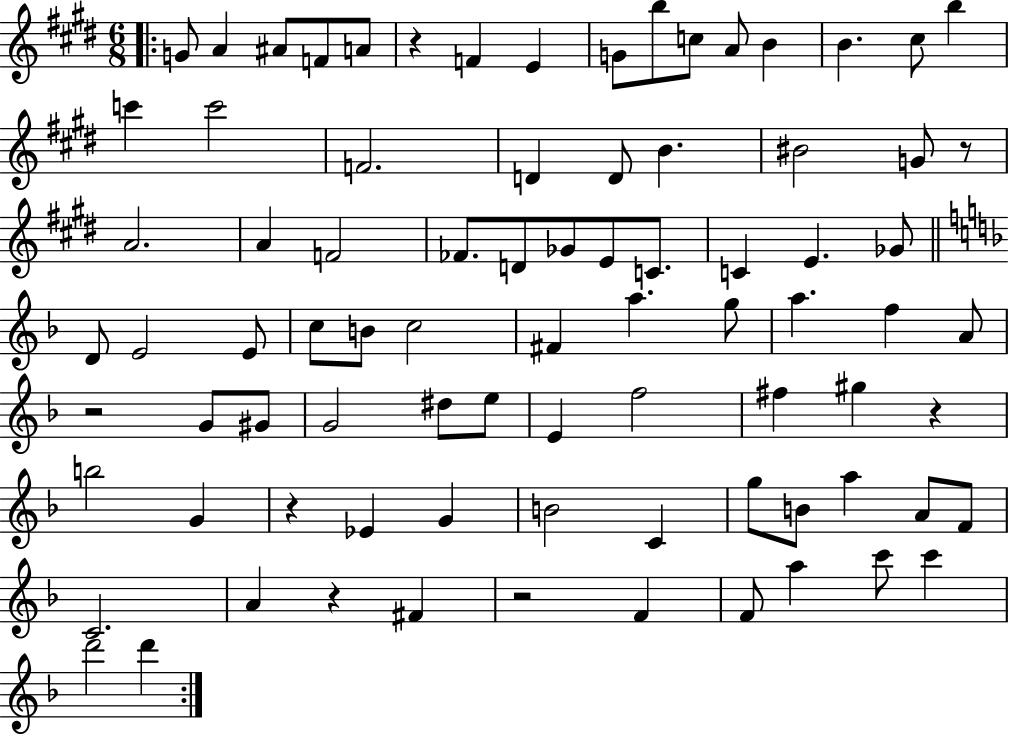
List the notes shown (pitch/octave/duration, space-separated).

G4/e A4/q A#4/e F4/e A4/e R/q F4/q E4/q G4/e B5/e C5/e A4/e B4/q B4/q. C#5/e B5/q C6/q C6/h F4/h. D4/q D4/e B4/q. B#4/h G4/e R/e A4/h. A4/q F4/h Fb4/e. D4/e Gb4/e E4/e C4/e. C4/q E4/q. Gb4/e D4/e E4/h E4/e C5/e B4/e C5/h F#4/q A5/q. G5/e A5/q. F5/q A4/e R/h G4/e G#4/e G4/h D#5/e E5/e E4/q F5/h F#5/q G#5/q R/q B5/h G4/q R/q Eb4/q G4/q B4/h C4/q G5/e B4/e A5/q A4/e F4/e C4/h. A4/q R/q F#4/q R/h F4/q F4/e A5/q C6/e C6/q D6/h D6/q